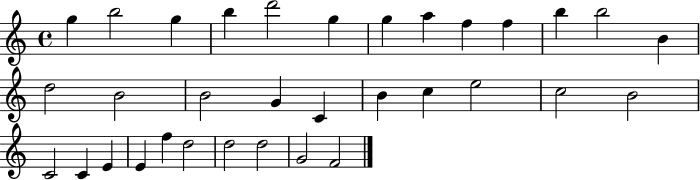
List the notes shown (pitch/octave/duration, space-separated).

G5/q B5/h G5/q B5/q D6/h G5/q G5/q A5/q F5/q F5/q B5/q B5/h B4/q D5/h B4/h B4/h G4/q C4/q B4/q C5/q E5/h C5/h B4/h C4/h C4/q E4/q E4/q F5/q D5/h D5/h D5/h G4/h F4/h